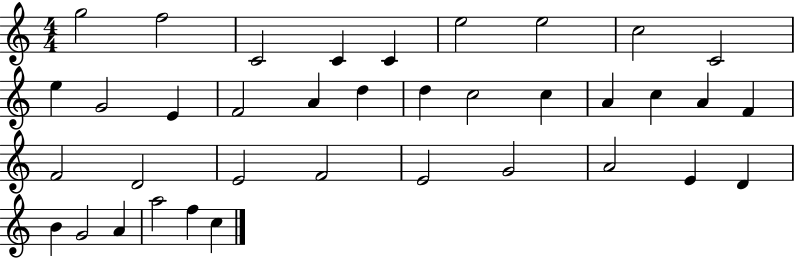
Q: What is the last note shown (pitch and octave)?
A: C5